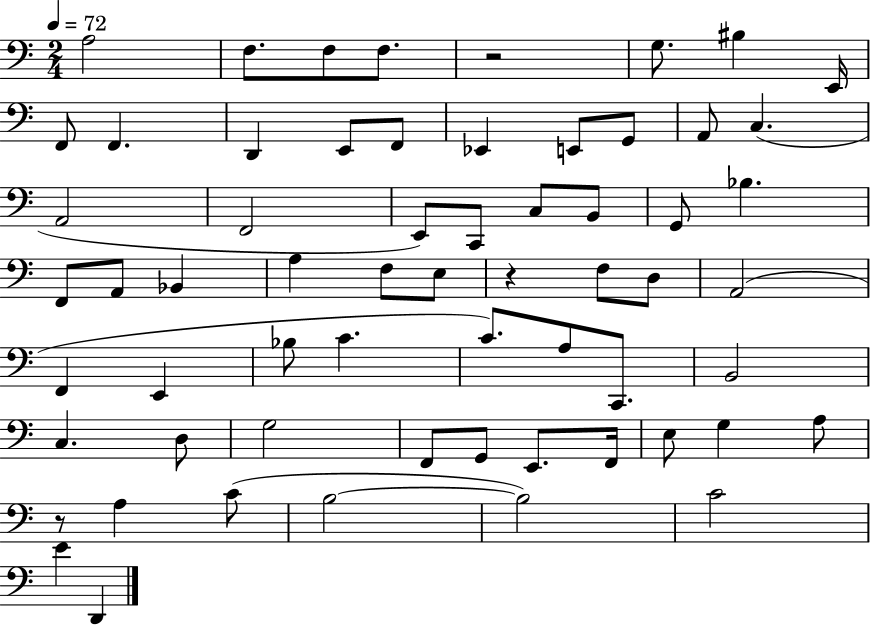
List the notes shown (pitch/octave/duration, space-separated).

A3/h F3/e. F3/e F3/e. R/h G3/e. B#3/q E2/s F2/e F2/q. D2/q E2/e F2/e Eb2/q E2/e G2/e A2/e C3/q. A2/h F2/h E2/e C2/e C3/e B2/e G2/e Bb3/q. F2/e A2/e Bb2/q A3/q F3/e E3/e R/q F3/e D3/e A2/h F2/q E2/q Bb3/e C4/q. C4/e. A3/e C2/e. B2/h C3/q. D3/e G3/h F2/e G2/e E2/e. F2/s E3/e G3/q A3/e R/e A3/q C4/e B3/h B3/h C4/h E4/q D2/q